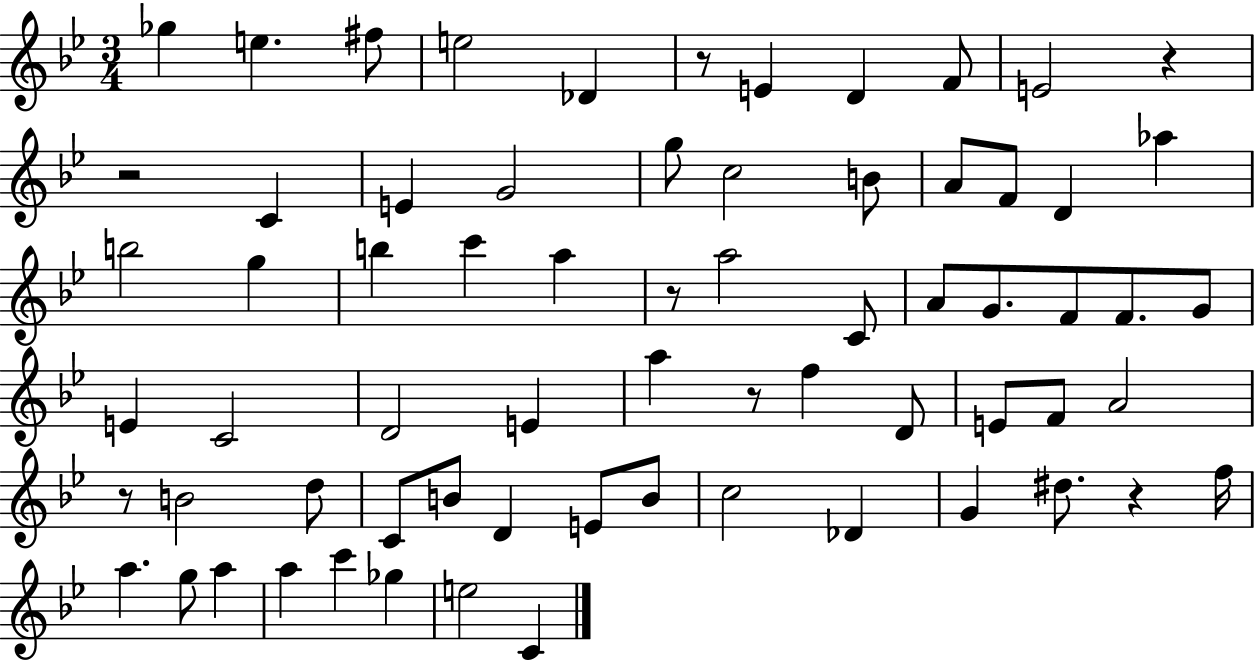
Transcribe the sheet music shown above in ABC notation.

X:1
T:
M:3/4
L:1/8
K:Bb
_g2 =e3 ^f | =e4 _D2 | z =E2 D2 F | =E4 z2 |
z4 C2 | =E2 G4 | g c4 =B | A F D2 _a2 |
=b4 g2 | =b2 c'2 a2 | z a4 C | A G3/2 F F3/2 G |
=E2 C4 | D4 =E2 | a2 z f2 D | =E F A4 |
z =B4 d | C =B D2 =E =B | c4 _D2 | G2 ^d3/2 z2 f/2 |
a3 g a2 | a2 c'2 _g2 | =e4 C2 |]